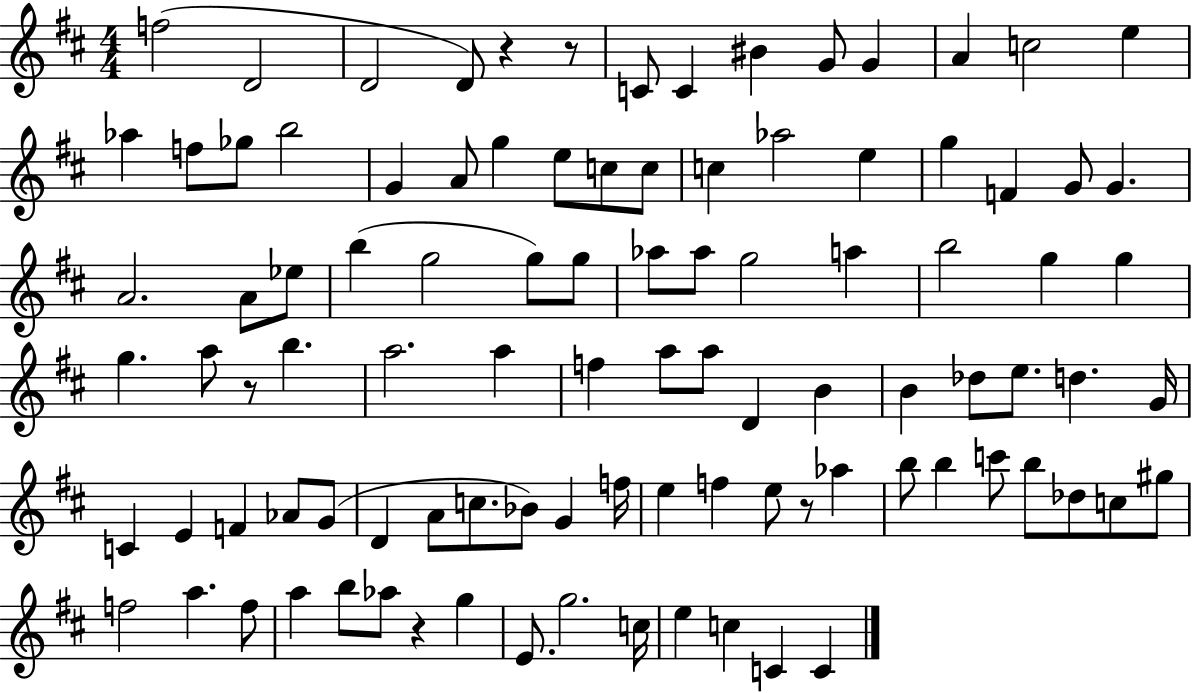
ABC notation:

X:1
T:
M:4/4
L:1/8
K:D
(=f4 D4 | D4 D) z2 z | =C =C2 ^B2 G G2 | A2 =c4 e2 |
_a2 =f _g b4 | G2 A g2 e =c =c | =c2 _a4 e2 | g2 =F2 G G3 |
A6 A _e | (b2 g4 g) g | _a _a g4 =a2 | b4 g2 g2 |
g3 a z b3 | a6 a2 | =f2 a a D2 B2 | B2 _d e3/2 =d3 G/2 |
=C2 E2 =F2 _A (G | D2 A =c3/2 _B) G2 =f/2 | e2 =f2 e z _a2 | b b2 =c' b _d =c ^g |
=f4 a3 =f | a2 b _a z2 g2 | E3/2 g6 =c/2 | e2 =c2 =C2 =C2 |]